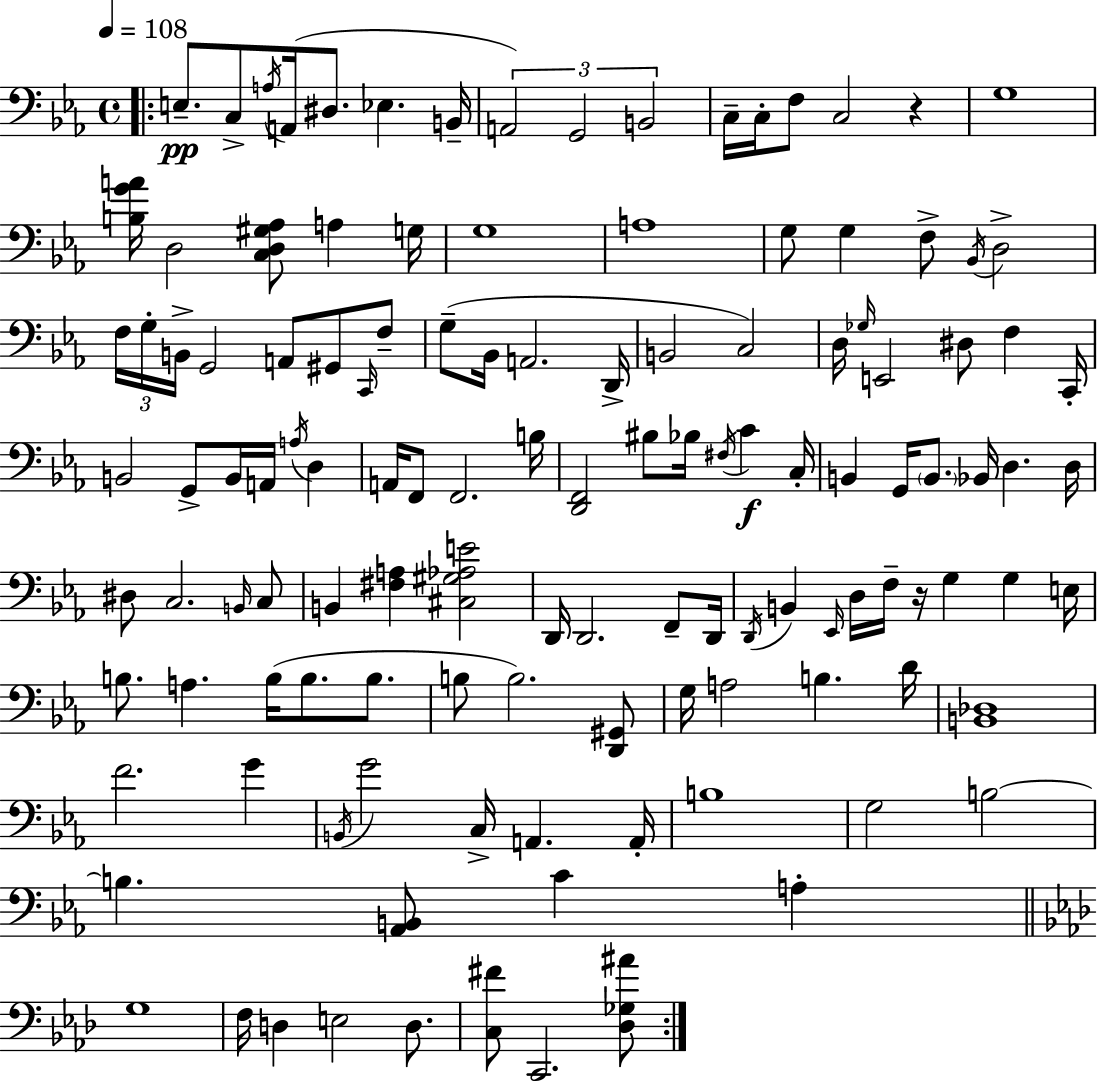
E3/e. C3/e {A3/s} A2/s D#3/e. Eb3/q. B2/s 3(A2/h G2/h B2/h) C3/s C3/s F3/e C3/h R/q G3/w [B3,G4,A4]/s D3/h [C3,D3,G#3,Ab3]/e A3/q G3/s G3/w A3/w G3/e G3/q F3/e {Bb2/s} D3/h 3(F3/s G3/s B2/s) G2/h A2/e G#2/e {C2/s} F3/e G3/e Bb2/s A2/h. D2/s B2/h C3/h D3/s {Gb3/s} E2/h D#3/e F3/q C2/s B2/h G2/e B2/s A2/s {A3/s} D3/q A2/s F2/e F2/h. B3/s [D2,F2]/h B#3/e Bb3/s {F#3/s} C4/q C3/s B2/q G2/s B2/e. Bb2/s D3/q. D3/s D#3/e C3/h. {B2/s} C3/e B2/q [F#3,A3]/q [C#3,G#3,Ab3,E4]/h D2/s D2/h. F2/e D2/s {D2/s} B2/q {Eb2/s} D3/s F3/s R/s G3/q G3/q E3/s B3/e. A3/q. B3/s B3/e. B3/e. B3/e B3/h. [D2,G#2]/e G3/s A3/h B3/q. D4/s [B2,Db3]/w F4/h. G4/q {B2/s} G4/h C3/s A2/q. A2/s B3/w G3/h B3/h B3/q. [Ab2,B2]/e C4/q A3/q G3/w F3/s D3/q E3/h D3/e. [C3,F#4]/e C2/h. [Db3,Gb3,A#4]/e